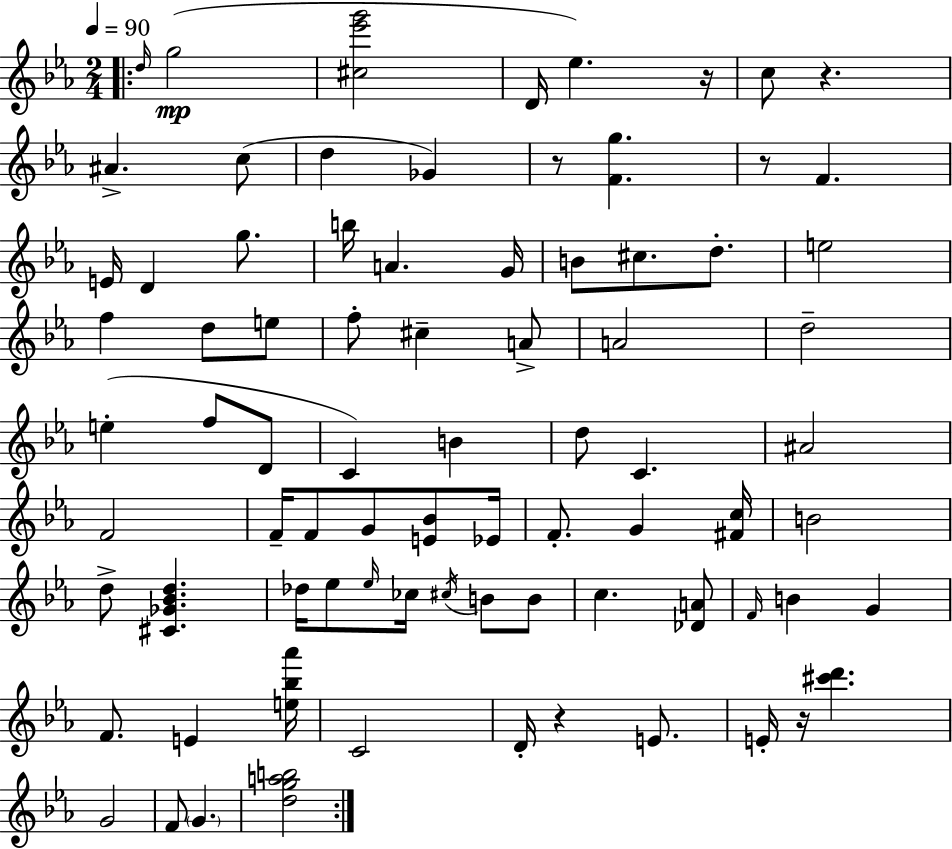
{
  \clef treble
  \numericTimeSignature
  \time 2/4
  \key ees \major
  \tempo 4 = 90
  \repeat volta 2 { \bar ".|:" \grace { d''16 }(\mp g''2 | <cis'' ees''' g'''>2 | d'16 ees''4.) r16 | c''8 r4. | \break ais'4.-> c''8( | d''4 ges'4) | r8 <f' g''>4. | r8 f'4. | \break e'16 d'4 g''8. | b''16 a'4. g'16 | b'8 cis''8. d''8.-. | e''2 | \break f''4 d''8 e''8 | f''8-. cis''4-- a'8-> | a'2 | d''2-- | \break e''4-.( f''8 d'8 | c'4) b'4 | d''8 c'4. | ais'2 | \break f'2 | f'16-- f'8 g'8 <e' bes'>8 ees'16 | f'8.-. g'4 <fis' c''>16 | b'2 | \break d''8-> <cis' ges' bes' d''>4. | des''16 ees''8 \grace { ees''16 } ces''16 \acciaccatura { cis''16 } b'8 b'8 | c''4. <des' a'>8 | \grace { f'16 } b'4 g'4 | \break f'8. e'4 <e'' bes'' aes'''>16 | c'2 | d'16-. r4 e'8. | e'16-. r16 <cis''' d'''>4. | \break g'2 | f'8 \parenthesize g'4. | <d'' g'' a'' b''>2 | }
}